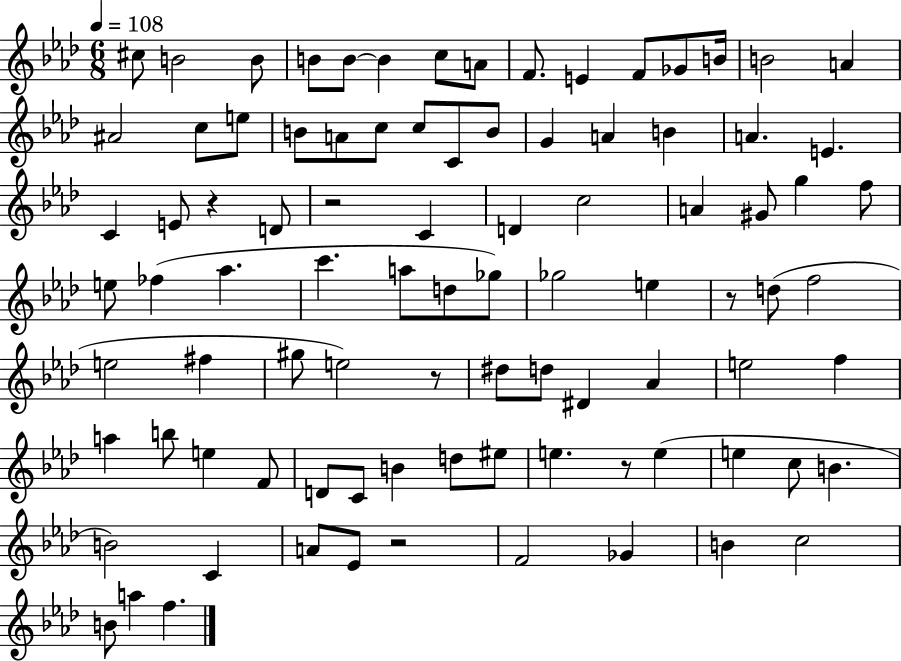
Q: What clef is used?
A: treble